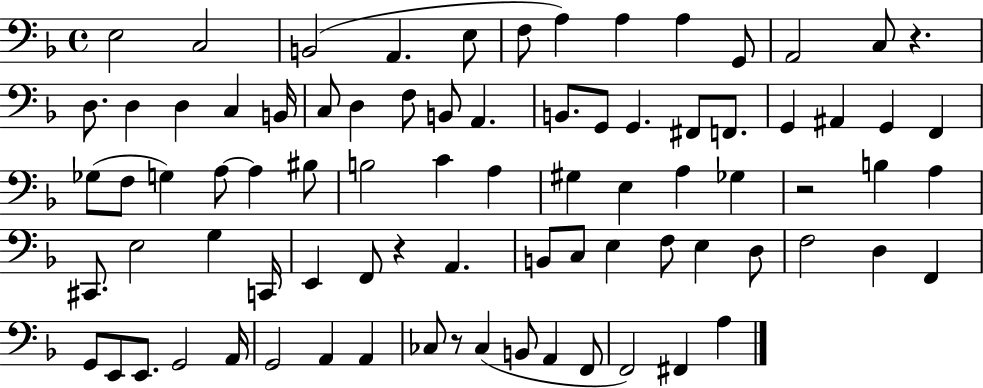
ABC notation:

X:1
T:
M:C
L:1/8
K:F clef=bass
E,4 C,4 | (=B,,4 A,,3 E, | F, A,2) A,2 A,2 G,, | A,,4 C, z3 |
D,3/2 D,2 D,2 C,2 =B,,/2 | C, D,2 F, =B,, A,,3 | =B,,3/2 G,, G,,3 ^F,, =F,,3/2 | G,,2 ^A,,2 G,,2 F,,2 |
(_G, F, =G,2) A,- A,2 ^B, | =B,4 C2 A,2 | ^G,2 E,2 A,2 _G,2 | z4 =B,2 A,2 |
^C,,3/2 E,4 G,2 =C,,/2 | E,,2 F,, z2 A,,3 | =B,, C, E,2 F, E,2 D, | F,4 D,2 F,,2 |
G,, E,, E,,3/2 G,,4 A,,/2 | G,,4 A,,2 A,,2 | _C, z (_C,2 =B,, A,,2 F,, | F,,4) ^F,,2 A,2 |]